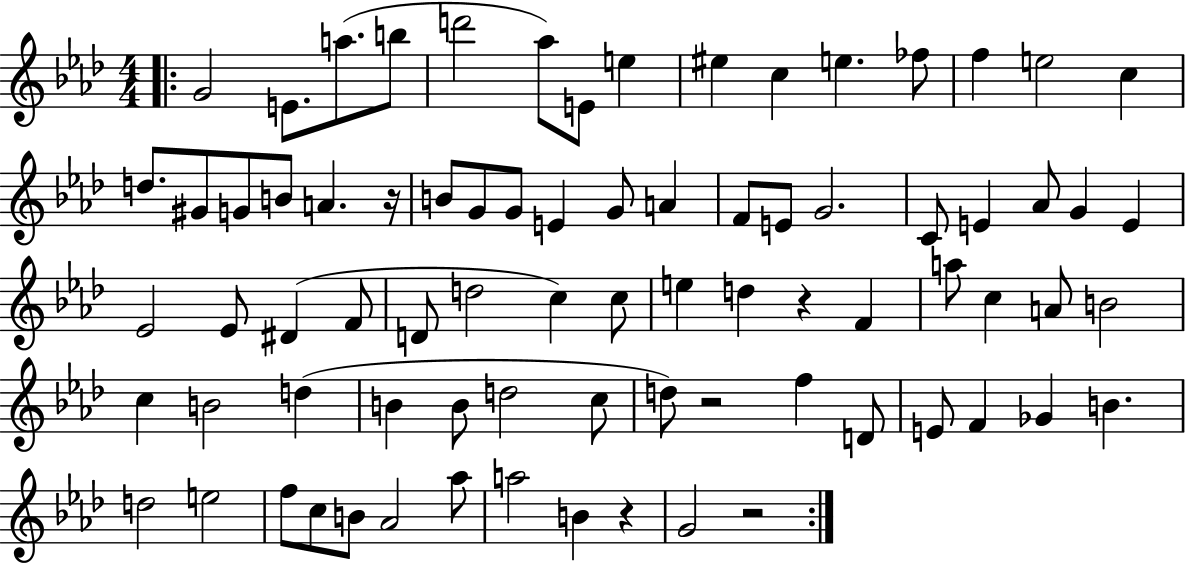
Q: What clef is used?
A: treble